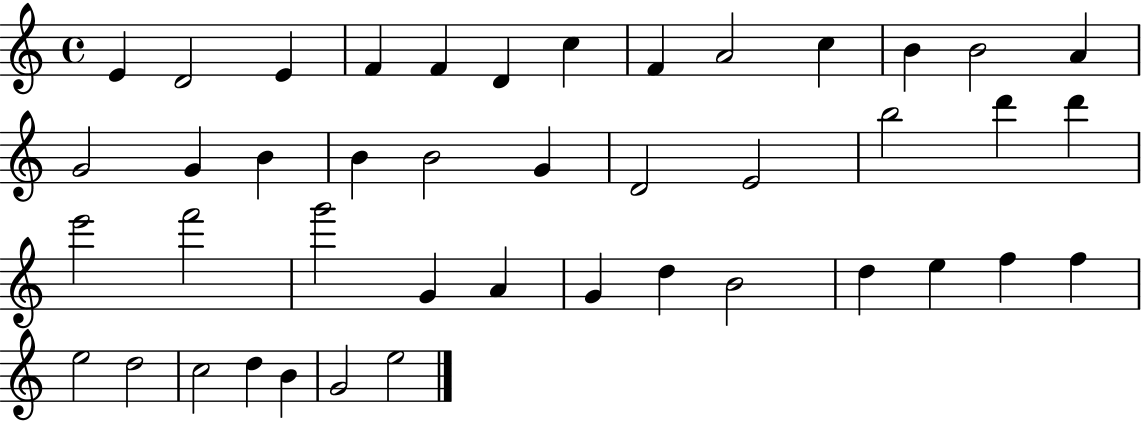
{
  \clef treble
  \time 4/4
  \defaultTimeSignature
  \key c \major
  e'4 d'2 e'4 | f'4 f'4 d'4 c''4 | f'4 a'2 c''4 | b'4 b'2 a'4 | \break g'2 g'4 b'4 | b'4 b'2 g'4 | d'2 e'2 | b''2 d'''4 d'''4 | \break e'''2 f'''2 | g'''2 g'4 a'4 | g'4 d''4 b'2 | d''4 e''4 f''4 f''4 | \break e''2 d''2 | c''2 d''4 b'4 | g'2 e''2 | \bar "|."
}